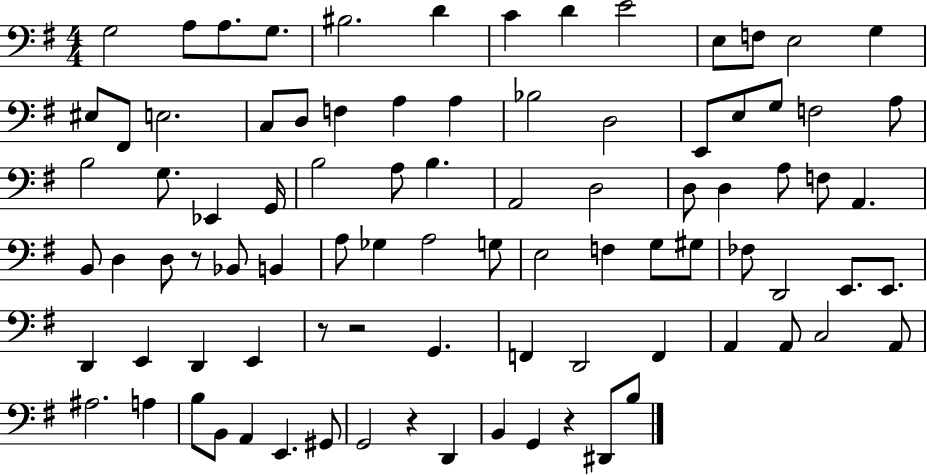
G3/h A3/e A3/e. G3/e. B#3/h. D4/q C4/q D4/q E4/h E3/e F3/e E3/h G3/q E#3/e F#2/e E3/h. C3/e D3/e F3/q A3/q A3/q Bb3/h D3/h E2/e E3/e G3/e F3/h A3/e B3/h G3/e. Eb2/q G2/s B3/h A3/e B3/q. A2/h D3/h D3/e D3/q A3/e F3/e A2/q. B2/e D3/q D3/e R/e Bb2/e B2/q A3/e Gb3/q A3/h G3/e E3/h F3/q G3/e G#3/e Fb3/e D2/h E2/e. E2/e. D2/q E2/q D2/q E2/q R/e R/h G2/q. F2/q D2/h F2/q A2/q A2/e C3/h A2/e A#3/h. A3/q B3/e B2/e A2/q E2/q. G#2/e G2/h R/q D2/q B2/q G2/q R/q D#2/e B3/e